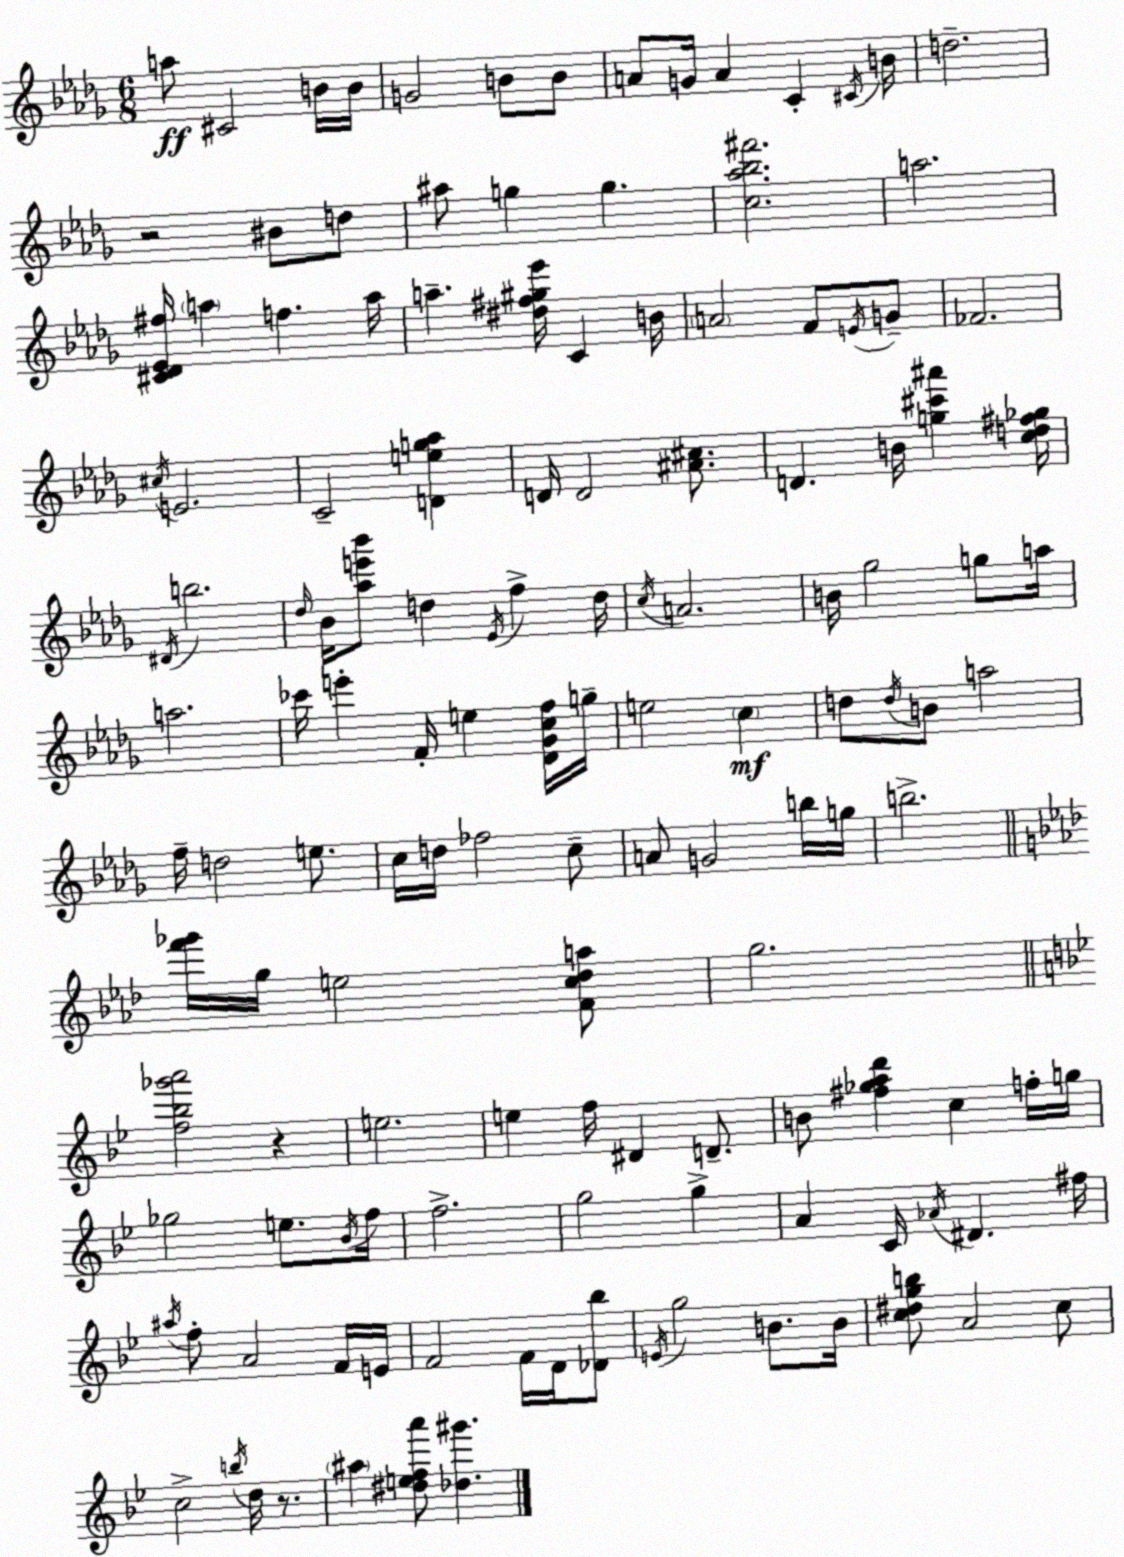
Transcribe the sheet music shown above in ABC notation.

X:1
T:
M:6/8
L:1/8
K:Bbm
!ff!=a ^C4 =B/2 =B/2 | =G4 =B =B | =A =G/2 =A2 .C2 {/^C/2} =B/2 | !tenuto!=d6 |
z4 ^B =d | ^a =g2 =g3 | [cab^f']6 | =a6 |
[^CDE^f]/2 =a2 =f3 =a/2 | !tenuto!=a3 [^d^f^ge']/2 C2 =B/2 | =A4 F {/=E/2} !tenuto!=G | _F6 |
{/^c/2} =E6 | !tenuto!C4 [=D=e=ga]2 | =D/2 =D4 [^A^c]3/2 | =D3 =B/2 [=g^c'^a']2 [=c=d^f_g]/2 |
{/^D/2} =b6 | {d/2} B/2 [a=e'b'] =d2 {/_E/2} !accent!f2 =d/2 | {/c/2} =A6 | =B/2 g4 =g =a/2 |
=a6 | _c'/2 .=e'2 .F/2 =e2 [DG=cf]/2 !tenuto!=g/2 | =e4 !mf!c2 | =d {/=d/2} =B =a4 |
!tenuto!f/2 =d4 =e3/2 | c/2 =d/2 _f4 !tenuto!c | =A =G4 =b/2 =g/2 | !accent!=b6 ||
K:Ab
[f'_g']/2 =g/2 =e4 [Fcd=a] | g6 ||
K:Bb
[fb_g'a']4 z2 | =e6 | =e2 f/2 ^D2 !tenuto!=D3/2 | =B [^f_gad']2 c2 .=f/2 =g/2 |
_g4 =e3/2 {/B/2} f/2 | !accent!f6 | g4 !accent!g2 | A2 C/2 {/_A/2} ^D3 ^f/2 |
{/^a/2} .f =A4 F/2 =E/2 | F4 F/2 D/2 [_Db] | {/=E/2} g4 =B3/2 =B/2 | [c^dg=b] A4 c |
!accent!c4 {/=b/2} d/2 z3/2 | ^a2 [^d=ef=a'] [_d^g']3 |]